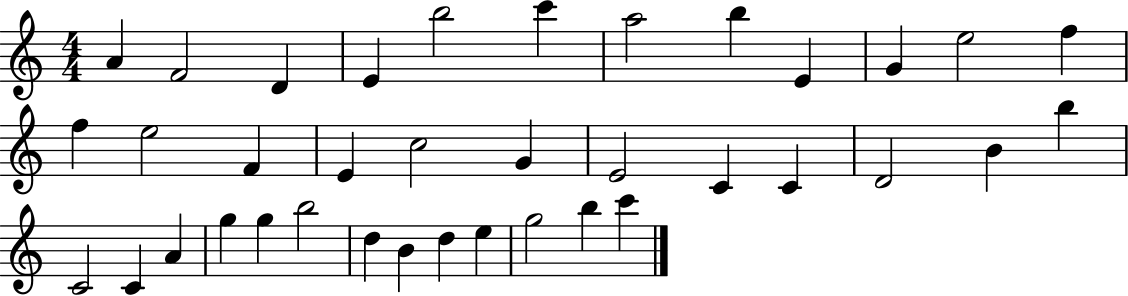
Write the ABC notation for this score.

X:1
T:
M:4/4
L:1/8
K:C
A2 F4 D2 | E2 b4 c'2 | a4 b2 E2 | G2 e4 f2 |
f2 e4 F2 | E2 c4 G2 | E4 C2 C2 | D4 B2 b2 |
C4 C2 A2 | g2 g2 b4 | d2 B2 d2 e2 | g4 b2 c'2 |]